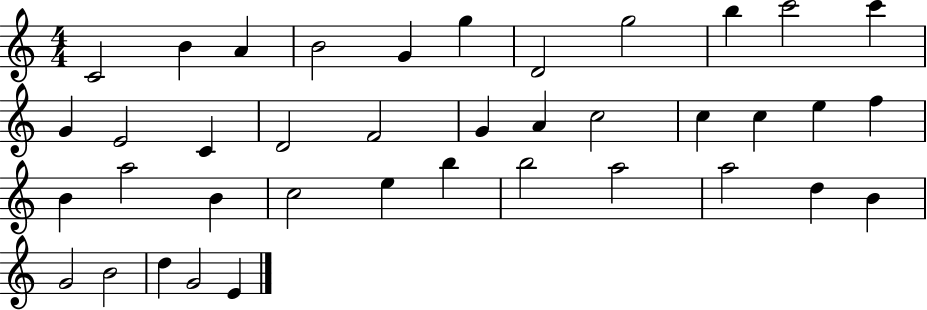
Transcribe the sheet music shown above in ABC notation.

X:1
T:
M:4/4
L:1/8
K:C
C4 B2 A2 | B4 G2 g2 | D4 g4 | b2 c'4 c'2 |
G2 E4 C2 | D4 F4 | G2 A2 c4 | c2 c2 e2 f2 |
B2 a4 B2 | c4 e2 b2 | b4 a4 | a4 d2 B2 |
G4 B4 | d2 G4 E2 |]